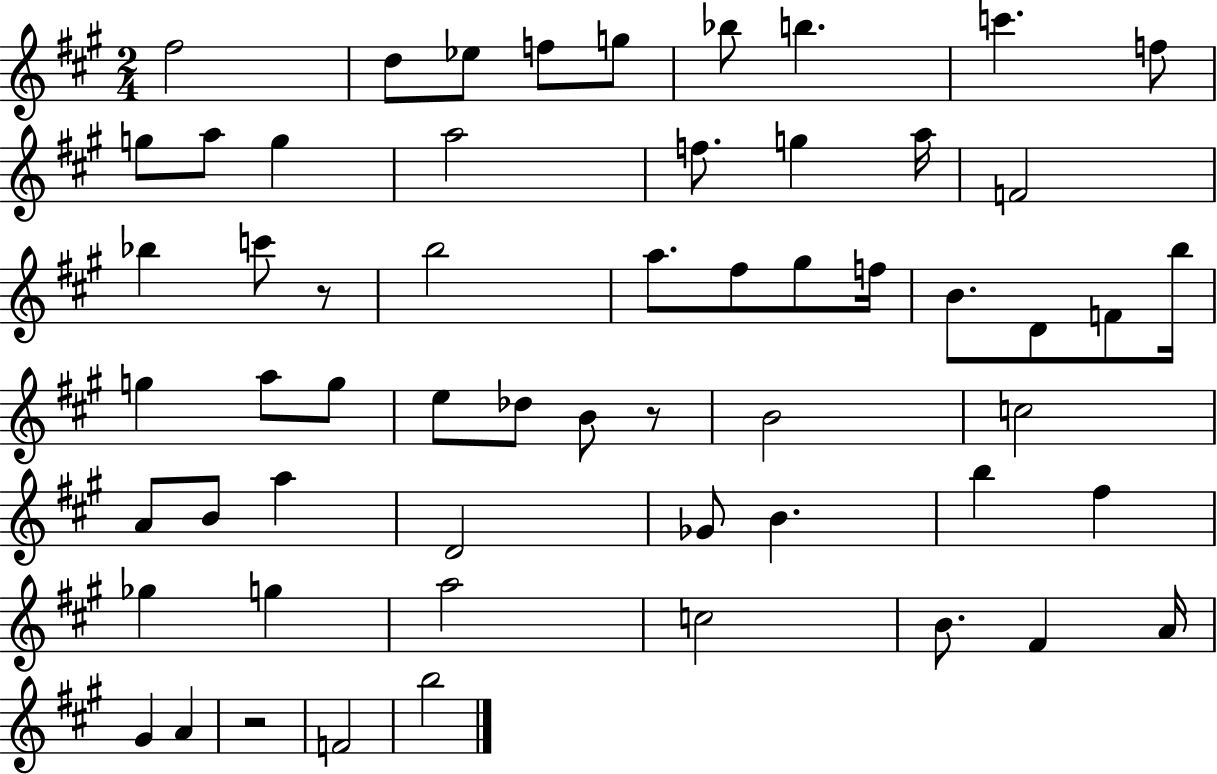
X:1
T:
M:2/4
L:1/8
K:A
f4 | d _e =f =g | _b =b3 | =c'3 =f |
=g a =g2 | a4 | =f3/2 =g2 a/2 | =F4 |
_b2 =c' z | b4 | a3/2 f g =f/2 | B3/2 D =F b/2 |
=g2 a =g | e _d B z | B4 | =c4 |
A B a2 | D4 | _G B3 | b2 f2 |
_g2 =g2 | a4 | =c4 | B3/2 F2 A/2 |
G2 A2 | z4 | =F4 | b4 |]